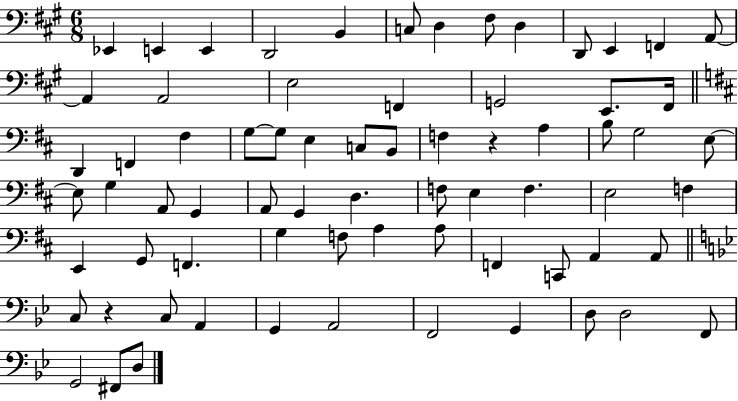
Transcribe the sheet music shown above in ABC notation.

X:1
T:
M:6/8
L:1/8
K:A clef=bass
_E,,2 =E,,2 =E,,2 | D,,4 B,,2 | =C, D,2 F, D,2 | D,, E,,2 =F,,2 A,,- |
A,,2 A,,4 | E,4 =F,,2 | =G,,4 E,,3/2 F,,/2 ||
K:D clef=bass
D,,2 =F,,2 ^F,2 | G,- G, E,2 =C, B,, | =F,2 z2 A,2 | B, G,4 E,- |
E, G,2 A,, G,,2 | A,, G,,2 D,3 | =F, E,2 =F,3 | E,4 =F,2 |
E,,2 G,, =F,,3 | G,2 =F, A,2 A, | =F,,2 =C,, A,,2 A,, ||
K:Gm clef=bass
C, z2 C, A,,2 | G,,2 A,,4 | F,,4 G,,2 | D, D,4 F,, |
G,,4 ^F,, D, |]